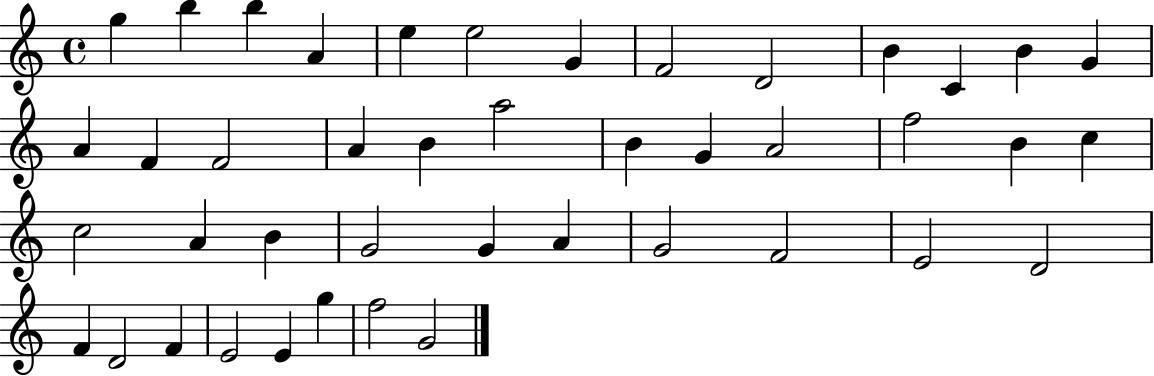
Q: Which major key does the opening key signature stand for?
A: C major